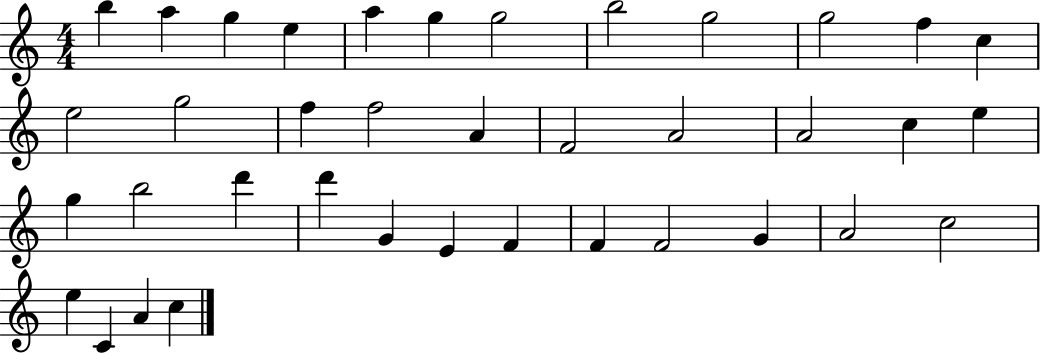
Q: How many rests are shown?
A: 0